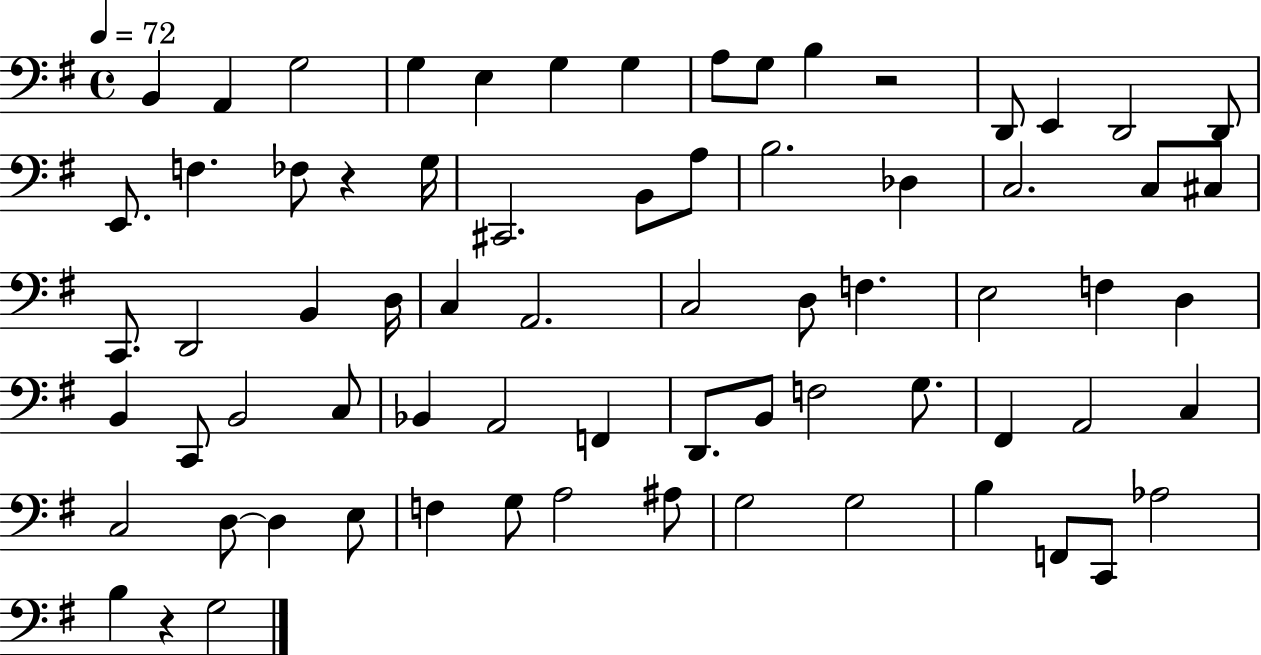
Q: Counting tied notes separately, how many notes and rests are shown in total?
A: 71